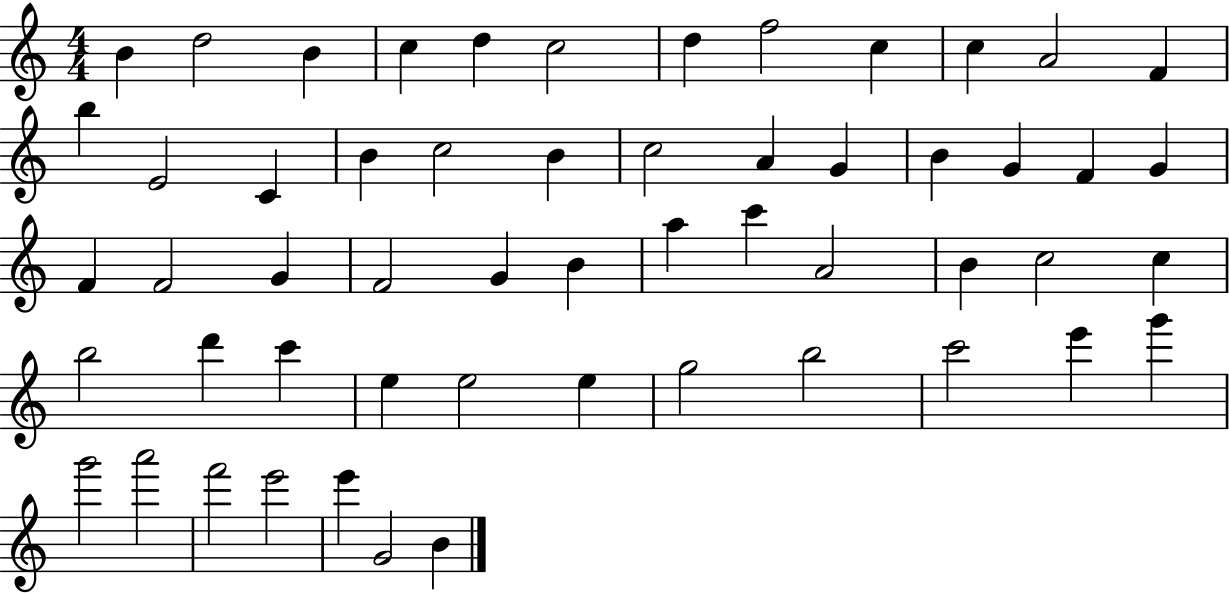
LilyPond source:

{
  \clef treble
  \numericTimeSignature
  \time 4/4
  \key c \major
  b'4 d''2 b'4 | c''4 d''4 c''2 | d''4 f''2 c''4 | c''4 a'2 f'4 | \break b''4 e'2 c'4 | b'4 c''2 b'4 | c''2 a'4 g'4 | b'4 g'4 f'4 g'4 | \break f'4 f'2 g'4 | f'2 g'4 b'4 | a''4 c'''4 a'2 | b'4 c''2 c''4 | \break b''2 d'''4 c'''4 | e''4 e''2 e''4 | g''2 b''2 | c'''2 e'''4 g'''4 | \break g'''2 a'''2 | f'''2 e'''2 | e'''4 g'2 b'4 | \bar "|."
}